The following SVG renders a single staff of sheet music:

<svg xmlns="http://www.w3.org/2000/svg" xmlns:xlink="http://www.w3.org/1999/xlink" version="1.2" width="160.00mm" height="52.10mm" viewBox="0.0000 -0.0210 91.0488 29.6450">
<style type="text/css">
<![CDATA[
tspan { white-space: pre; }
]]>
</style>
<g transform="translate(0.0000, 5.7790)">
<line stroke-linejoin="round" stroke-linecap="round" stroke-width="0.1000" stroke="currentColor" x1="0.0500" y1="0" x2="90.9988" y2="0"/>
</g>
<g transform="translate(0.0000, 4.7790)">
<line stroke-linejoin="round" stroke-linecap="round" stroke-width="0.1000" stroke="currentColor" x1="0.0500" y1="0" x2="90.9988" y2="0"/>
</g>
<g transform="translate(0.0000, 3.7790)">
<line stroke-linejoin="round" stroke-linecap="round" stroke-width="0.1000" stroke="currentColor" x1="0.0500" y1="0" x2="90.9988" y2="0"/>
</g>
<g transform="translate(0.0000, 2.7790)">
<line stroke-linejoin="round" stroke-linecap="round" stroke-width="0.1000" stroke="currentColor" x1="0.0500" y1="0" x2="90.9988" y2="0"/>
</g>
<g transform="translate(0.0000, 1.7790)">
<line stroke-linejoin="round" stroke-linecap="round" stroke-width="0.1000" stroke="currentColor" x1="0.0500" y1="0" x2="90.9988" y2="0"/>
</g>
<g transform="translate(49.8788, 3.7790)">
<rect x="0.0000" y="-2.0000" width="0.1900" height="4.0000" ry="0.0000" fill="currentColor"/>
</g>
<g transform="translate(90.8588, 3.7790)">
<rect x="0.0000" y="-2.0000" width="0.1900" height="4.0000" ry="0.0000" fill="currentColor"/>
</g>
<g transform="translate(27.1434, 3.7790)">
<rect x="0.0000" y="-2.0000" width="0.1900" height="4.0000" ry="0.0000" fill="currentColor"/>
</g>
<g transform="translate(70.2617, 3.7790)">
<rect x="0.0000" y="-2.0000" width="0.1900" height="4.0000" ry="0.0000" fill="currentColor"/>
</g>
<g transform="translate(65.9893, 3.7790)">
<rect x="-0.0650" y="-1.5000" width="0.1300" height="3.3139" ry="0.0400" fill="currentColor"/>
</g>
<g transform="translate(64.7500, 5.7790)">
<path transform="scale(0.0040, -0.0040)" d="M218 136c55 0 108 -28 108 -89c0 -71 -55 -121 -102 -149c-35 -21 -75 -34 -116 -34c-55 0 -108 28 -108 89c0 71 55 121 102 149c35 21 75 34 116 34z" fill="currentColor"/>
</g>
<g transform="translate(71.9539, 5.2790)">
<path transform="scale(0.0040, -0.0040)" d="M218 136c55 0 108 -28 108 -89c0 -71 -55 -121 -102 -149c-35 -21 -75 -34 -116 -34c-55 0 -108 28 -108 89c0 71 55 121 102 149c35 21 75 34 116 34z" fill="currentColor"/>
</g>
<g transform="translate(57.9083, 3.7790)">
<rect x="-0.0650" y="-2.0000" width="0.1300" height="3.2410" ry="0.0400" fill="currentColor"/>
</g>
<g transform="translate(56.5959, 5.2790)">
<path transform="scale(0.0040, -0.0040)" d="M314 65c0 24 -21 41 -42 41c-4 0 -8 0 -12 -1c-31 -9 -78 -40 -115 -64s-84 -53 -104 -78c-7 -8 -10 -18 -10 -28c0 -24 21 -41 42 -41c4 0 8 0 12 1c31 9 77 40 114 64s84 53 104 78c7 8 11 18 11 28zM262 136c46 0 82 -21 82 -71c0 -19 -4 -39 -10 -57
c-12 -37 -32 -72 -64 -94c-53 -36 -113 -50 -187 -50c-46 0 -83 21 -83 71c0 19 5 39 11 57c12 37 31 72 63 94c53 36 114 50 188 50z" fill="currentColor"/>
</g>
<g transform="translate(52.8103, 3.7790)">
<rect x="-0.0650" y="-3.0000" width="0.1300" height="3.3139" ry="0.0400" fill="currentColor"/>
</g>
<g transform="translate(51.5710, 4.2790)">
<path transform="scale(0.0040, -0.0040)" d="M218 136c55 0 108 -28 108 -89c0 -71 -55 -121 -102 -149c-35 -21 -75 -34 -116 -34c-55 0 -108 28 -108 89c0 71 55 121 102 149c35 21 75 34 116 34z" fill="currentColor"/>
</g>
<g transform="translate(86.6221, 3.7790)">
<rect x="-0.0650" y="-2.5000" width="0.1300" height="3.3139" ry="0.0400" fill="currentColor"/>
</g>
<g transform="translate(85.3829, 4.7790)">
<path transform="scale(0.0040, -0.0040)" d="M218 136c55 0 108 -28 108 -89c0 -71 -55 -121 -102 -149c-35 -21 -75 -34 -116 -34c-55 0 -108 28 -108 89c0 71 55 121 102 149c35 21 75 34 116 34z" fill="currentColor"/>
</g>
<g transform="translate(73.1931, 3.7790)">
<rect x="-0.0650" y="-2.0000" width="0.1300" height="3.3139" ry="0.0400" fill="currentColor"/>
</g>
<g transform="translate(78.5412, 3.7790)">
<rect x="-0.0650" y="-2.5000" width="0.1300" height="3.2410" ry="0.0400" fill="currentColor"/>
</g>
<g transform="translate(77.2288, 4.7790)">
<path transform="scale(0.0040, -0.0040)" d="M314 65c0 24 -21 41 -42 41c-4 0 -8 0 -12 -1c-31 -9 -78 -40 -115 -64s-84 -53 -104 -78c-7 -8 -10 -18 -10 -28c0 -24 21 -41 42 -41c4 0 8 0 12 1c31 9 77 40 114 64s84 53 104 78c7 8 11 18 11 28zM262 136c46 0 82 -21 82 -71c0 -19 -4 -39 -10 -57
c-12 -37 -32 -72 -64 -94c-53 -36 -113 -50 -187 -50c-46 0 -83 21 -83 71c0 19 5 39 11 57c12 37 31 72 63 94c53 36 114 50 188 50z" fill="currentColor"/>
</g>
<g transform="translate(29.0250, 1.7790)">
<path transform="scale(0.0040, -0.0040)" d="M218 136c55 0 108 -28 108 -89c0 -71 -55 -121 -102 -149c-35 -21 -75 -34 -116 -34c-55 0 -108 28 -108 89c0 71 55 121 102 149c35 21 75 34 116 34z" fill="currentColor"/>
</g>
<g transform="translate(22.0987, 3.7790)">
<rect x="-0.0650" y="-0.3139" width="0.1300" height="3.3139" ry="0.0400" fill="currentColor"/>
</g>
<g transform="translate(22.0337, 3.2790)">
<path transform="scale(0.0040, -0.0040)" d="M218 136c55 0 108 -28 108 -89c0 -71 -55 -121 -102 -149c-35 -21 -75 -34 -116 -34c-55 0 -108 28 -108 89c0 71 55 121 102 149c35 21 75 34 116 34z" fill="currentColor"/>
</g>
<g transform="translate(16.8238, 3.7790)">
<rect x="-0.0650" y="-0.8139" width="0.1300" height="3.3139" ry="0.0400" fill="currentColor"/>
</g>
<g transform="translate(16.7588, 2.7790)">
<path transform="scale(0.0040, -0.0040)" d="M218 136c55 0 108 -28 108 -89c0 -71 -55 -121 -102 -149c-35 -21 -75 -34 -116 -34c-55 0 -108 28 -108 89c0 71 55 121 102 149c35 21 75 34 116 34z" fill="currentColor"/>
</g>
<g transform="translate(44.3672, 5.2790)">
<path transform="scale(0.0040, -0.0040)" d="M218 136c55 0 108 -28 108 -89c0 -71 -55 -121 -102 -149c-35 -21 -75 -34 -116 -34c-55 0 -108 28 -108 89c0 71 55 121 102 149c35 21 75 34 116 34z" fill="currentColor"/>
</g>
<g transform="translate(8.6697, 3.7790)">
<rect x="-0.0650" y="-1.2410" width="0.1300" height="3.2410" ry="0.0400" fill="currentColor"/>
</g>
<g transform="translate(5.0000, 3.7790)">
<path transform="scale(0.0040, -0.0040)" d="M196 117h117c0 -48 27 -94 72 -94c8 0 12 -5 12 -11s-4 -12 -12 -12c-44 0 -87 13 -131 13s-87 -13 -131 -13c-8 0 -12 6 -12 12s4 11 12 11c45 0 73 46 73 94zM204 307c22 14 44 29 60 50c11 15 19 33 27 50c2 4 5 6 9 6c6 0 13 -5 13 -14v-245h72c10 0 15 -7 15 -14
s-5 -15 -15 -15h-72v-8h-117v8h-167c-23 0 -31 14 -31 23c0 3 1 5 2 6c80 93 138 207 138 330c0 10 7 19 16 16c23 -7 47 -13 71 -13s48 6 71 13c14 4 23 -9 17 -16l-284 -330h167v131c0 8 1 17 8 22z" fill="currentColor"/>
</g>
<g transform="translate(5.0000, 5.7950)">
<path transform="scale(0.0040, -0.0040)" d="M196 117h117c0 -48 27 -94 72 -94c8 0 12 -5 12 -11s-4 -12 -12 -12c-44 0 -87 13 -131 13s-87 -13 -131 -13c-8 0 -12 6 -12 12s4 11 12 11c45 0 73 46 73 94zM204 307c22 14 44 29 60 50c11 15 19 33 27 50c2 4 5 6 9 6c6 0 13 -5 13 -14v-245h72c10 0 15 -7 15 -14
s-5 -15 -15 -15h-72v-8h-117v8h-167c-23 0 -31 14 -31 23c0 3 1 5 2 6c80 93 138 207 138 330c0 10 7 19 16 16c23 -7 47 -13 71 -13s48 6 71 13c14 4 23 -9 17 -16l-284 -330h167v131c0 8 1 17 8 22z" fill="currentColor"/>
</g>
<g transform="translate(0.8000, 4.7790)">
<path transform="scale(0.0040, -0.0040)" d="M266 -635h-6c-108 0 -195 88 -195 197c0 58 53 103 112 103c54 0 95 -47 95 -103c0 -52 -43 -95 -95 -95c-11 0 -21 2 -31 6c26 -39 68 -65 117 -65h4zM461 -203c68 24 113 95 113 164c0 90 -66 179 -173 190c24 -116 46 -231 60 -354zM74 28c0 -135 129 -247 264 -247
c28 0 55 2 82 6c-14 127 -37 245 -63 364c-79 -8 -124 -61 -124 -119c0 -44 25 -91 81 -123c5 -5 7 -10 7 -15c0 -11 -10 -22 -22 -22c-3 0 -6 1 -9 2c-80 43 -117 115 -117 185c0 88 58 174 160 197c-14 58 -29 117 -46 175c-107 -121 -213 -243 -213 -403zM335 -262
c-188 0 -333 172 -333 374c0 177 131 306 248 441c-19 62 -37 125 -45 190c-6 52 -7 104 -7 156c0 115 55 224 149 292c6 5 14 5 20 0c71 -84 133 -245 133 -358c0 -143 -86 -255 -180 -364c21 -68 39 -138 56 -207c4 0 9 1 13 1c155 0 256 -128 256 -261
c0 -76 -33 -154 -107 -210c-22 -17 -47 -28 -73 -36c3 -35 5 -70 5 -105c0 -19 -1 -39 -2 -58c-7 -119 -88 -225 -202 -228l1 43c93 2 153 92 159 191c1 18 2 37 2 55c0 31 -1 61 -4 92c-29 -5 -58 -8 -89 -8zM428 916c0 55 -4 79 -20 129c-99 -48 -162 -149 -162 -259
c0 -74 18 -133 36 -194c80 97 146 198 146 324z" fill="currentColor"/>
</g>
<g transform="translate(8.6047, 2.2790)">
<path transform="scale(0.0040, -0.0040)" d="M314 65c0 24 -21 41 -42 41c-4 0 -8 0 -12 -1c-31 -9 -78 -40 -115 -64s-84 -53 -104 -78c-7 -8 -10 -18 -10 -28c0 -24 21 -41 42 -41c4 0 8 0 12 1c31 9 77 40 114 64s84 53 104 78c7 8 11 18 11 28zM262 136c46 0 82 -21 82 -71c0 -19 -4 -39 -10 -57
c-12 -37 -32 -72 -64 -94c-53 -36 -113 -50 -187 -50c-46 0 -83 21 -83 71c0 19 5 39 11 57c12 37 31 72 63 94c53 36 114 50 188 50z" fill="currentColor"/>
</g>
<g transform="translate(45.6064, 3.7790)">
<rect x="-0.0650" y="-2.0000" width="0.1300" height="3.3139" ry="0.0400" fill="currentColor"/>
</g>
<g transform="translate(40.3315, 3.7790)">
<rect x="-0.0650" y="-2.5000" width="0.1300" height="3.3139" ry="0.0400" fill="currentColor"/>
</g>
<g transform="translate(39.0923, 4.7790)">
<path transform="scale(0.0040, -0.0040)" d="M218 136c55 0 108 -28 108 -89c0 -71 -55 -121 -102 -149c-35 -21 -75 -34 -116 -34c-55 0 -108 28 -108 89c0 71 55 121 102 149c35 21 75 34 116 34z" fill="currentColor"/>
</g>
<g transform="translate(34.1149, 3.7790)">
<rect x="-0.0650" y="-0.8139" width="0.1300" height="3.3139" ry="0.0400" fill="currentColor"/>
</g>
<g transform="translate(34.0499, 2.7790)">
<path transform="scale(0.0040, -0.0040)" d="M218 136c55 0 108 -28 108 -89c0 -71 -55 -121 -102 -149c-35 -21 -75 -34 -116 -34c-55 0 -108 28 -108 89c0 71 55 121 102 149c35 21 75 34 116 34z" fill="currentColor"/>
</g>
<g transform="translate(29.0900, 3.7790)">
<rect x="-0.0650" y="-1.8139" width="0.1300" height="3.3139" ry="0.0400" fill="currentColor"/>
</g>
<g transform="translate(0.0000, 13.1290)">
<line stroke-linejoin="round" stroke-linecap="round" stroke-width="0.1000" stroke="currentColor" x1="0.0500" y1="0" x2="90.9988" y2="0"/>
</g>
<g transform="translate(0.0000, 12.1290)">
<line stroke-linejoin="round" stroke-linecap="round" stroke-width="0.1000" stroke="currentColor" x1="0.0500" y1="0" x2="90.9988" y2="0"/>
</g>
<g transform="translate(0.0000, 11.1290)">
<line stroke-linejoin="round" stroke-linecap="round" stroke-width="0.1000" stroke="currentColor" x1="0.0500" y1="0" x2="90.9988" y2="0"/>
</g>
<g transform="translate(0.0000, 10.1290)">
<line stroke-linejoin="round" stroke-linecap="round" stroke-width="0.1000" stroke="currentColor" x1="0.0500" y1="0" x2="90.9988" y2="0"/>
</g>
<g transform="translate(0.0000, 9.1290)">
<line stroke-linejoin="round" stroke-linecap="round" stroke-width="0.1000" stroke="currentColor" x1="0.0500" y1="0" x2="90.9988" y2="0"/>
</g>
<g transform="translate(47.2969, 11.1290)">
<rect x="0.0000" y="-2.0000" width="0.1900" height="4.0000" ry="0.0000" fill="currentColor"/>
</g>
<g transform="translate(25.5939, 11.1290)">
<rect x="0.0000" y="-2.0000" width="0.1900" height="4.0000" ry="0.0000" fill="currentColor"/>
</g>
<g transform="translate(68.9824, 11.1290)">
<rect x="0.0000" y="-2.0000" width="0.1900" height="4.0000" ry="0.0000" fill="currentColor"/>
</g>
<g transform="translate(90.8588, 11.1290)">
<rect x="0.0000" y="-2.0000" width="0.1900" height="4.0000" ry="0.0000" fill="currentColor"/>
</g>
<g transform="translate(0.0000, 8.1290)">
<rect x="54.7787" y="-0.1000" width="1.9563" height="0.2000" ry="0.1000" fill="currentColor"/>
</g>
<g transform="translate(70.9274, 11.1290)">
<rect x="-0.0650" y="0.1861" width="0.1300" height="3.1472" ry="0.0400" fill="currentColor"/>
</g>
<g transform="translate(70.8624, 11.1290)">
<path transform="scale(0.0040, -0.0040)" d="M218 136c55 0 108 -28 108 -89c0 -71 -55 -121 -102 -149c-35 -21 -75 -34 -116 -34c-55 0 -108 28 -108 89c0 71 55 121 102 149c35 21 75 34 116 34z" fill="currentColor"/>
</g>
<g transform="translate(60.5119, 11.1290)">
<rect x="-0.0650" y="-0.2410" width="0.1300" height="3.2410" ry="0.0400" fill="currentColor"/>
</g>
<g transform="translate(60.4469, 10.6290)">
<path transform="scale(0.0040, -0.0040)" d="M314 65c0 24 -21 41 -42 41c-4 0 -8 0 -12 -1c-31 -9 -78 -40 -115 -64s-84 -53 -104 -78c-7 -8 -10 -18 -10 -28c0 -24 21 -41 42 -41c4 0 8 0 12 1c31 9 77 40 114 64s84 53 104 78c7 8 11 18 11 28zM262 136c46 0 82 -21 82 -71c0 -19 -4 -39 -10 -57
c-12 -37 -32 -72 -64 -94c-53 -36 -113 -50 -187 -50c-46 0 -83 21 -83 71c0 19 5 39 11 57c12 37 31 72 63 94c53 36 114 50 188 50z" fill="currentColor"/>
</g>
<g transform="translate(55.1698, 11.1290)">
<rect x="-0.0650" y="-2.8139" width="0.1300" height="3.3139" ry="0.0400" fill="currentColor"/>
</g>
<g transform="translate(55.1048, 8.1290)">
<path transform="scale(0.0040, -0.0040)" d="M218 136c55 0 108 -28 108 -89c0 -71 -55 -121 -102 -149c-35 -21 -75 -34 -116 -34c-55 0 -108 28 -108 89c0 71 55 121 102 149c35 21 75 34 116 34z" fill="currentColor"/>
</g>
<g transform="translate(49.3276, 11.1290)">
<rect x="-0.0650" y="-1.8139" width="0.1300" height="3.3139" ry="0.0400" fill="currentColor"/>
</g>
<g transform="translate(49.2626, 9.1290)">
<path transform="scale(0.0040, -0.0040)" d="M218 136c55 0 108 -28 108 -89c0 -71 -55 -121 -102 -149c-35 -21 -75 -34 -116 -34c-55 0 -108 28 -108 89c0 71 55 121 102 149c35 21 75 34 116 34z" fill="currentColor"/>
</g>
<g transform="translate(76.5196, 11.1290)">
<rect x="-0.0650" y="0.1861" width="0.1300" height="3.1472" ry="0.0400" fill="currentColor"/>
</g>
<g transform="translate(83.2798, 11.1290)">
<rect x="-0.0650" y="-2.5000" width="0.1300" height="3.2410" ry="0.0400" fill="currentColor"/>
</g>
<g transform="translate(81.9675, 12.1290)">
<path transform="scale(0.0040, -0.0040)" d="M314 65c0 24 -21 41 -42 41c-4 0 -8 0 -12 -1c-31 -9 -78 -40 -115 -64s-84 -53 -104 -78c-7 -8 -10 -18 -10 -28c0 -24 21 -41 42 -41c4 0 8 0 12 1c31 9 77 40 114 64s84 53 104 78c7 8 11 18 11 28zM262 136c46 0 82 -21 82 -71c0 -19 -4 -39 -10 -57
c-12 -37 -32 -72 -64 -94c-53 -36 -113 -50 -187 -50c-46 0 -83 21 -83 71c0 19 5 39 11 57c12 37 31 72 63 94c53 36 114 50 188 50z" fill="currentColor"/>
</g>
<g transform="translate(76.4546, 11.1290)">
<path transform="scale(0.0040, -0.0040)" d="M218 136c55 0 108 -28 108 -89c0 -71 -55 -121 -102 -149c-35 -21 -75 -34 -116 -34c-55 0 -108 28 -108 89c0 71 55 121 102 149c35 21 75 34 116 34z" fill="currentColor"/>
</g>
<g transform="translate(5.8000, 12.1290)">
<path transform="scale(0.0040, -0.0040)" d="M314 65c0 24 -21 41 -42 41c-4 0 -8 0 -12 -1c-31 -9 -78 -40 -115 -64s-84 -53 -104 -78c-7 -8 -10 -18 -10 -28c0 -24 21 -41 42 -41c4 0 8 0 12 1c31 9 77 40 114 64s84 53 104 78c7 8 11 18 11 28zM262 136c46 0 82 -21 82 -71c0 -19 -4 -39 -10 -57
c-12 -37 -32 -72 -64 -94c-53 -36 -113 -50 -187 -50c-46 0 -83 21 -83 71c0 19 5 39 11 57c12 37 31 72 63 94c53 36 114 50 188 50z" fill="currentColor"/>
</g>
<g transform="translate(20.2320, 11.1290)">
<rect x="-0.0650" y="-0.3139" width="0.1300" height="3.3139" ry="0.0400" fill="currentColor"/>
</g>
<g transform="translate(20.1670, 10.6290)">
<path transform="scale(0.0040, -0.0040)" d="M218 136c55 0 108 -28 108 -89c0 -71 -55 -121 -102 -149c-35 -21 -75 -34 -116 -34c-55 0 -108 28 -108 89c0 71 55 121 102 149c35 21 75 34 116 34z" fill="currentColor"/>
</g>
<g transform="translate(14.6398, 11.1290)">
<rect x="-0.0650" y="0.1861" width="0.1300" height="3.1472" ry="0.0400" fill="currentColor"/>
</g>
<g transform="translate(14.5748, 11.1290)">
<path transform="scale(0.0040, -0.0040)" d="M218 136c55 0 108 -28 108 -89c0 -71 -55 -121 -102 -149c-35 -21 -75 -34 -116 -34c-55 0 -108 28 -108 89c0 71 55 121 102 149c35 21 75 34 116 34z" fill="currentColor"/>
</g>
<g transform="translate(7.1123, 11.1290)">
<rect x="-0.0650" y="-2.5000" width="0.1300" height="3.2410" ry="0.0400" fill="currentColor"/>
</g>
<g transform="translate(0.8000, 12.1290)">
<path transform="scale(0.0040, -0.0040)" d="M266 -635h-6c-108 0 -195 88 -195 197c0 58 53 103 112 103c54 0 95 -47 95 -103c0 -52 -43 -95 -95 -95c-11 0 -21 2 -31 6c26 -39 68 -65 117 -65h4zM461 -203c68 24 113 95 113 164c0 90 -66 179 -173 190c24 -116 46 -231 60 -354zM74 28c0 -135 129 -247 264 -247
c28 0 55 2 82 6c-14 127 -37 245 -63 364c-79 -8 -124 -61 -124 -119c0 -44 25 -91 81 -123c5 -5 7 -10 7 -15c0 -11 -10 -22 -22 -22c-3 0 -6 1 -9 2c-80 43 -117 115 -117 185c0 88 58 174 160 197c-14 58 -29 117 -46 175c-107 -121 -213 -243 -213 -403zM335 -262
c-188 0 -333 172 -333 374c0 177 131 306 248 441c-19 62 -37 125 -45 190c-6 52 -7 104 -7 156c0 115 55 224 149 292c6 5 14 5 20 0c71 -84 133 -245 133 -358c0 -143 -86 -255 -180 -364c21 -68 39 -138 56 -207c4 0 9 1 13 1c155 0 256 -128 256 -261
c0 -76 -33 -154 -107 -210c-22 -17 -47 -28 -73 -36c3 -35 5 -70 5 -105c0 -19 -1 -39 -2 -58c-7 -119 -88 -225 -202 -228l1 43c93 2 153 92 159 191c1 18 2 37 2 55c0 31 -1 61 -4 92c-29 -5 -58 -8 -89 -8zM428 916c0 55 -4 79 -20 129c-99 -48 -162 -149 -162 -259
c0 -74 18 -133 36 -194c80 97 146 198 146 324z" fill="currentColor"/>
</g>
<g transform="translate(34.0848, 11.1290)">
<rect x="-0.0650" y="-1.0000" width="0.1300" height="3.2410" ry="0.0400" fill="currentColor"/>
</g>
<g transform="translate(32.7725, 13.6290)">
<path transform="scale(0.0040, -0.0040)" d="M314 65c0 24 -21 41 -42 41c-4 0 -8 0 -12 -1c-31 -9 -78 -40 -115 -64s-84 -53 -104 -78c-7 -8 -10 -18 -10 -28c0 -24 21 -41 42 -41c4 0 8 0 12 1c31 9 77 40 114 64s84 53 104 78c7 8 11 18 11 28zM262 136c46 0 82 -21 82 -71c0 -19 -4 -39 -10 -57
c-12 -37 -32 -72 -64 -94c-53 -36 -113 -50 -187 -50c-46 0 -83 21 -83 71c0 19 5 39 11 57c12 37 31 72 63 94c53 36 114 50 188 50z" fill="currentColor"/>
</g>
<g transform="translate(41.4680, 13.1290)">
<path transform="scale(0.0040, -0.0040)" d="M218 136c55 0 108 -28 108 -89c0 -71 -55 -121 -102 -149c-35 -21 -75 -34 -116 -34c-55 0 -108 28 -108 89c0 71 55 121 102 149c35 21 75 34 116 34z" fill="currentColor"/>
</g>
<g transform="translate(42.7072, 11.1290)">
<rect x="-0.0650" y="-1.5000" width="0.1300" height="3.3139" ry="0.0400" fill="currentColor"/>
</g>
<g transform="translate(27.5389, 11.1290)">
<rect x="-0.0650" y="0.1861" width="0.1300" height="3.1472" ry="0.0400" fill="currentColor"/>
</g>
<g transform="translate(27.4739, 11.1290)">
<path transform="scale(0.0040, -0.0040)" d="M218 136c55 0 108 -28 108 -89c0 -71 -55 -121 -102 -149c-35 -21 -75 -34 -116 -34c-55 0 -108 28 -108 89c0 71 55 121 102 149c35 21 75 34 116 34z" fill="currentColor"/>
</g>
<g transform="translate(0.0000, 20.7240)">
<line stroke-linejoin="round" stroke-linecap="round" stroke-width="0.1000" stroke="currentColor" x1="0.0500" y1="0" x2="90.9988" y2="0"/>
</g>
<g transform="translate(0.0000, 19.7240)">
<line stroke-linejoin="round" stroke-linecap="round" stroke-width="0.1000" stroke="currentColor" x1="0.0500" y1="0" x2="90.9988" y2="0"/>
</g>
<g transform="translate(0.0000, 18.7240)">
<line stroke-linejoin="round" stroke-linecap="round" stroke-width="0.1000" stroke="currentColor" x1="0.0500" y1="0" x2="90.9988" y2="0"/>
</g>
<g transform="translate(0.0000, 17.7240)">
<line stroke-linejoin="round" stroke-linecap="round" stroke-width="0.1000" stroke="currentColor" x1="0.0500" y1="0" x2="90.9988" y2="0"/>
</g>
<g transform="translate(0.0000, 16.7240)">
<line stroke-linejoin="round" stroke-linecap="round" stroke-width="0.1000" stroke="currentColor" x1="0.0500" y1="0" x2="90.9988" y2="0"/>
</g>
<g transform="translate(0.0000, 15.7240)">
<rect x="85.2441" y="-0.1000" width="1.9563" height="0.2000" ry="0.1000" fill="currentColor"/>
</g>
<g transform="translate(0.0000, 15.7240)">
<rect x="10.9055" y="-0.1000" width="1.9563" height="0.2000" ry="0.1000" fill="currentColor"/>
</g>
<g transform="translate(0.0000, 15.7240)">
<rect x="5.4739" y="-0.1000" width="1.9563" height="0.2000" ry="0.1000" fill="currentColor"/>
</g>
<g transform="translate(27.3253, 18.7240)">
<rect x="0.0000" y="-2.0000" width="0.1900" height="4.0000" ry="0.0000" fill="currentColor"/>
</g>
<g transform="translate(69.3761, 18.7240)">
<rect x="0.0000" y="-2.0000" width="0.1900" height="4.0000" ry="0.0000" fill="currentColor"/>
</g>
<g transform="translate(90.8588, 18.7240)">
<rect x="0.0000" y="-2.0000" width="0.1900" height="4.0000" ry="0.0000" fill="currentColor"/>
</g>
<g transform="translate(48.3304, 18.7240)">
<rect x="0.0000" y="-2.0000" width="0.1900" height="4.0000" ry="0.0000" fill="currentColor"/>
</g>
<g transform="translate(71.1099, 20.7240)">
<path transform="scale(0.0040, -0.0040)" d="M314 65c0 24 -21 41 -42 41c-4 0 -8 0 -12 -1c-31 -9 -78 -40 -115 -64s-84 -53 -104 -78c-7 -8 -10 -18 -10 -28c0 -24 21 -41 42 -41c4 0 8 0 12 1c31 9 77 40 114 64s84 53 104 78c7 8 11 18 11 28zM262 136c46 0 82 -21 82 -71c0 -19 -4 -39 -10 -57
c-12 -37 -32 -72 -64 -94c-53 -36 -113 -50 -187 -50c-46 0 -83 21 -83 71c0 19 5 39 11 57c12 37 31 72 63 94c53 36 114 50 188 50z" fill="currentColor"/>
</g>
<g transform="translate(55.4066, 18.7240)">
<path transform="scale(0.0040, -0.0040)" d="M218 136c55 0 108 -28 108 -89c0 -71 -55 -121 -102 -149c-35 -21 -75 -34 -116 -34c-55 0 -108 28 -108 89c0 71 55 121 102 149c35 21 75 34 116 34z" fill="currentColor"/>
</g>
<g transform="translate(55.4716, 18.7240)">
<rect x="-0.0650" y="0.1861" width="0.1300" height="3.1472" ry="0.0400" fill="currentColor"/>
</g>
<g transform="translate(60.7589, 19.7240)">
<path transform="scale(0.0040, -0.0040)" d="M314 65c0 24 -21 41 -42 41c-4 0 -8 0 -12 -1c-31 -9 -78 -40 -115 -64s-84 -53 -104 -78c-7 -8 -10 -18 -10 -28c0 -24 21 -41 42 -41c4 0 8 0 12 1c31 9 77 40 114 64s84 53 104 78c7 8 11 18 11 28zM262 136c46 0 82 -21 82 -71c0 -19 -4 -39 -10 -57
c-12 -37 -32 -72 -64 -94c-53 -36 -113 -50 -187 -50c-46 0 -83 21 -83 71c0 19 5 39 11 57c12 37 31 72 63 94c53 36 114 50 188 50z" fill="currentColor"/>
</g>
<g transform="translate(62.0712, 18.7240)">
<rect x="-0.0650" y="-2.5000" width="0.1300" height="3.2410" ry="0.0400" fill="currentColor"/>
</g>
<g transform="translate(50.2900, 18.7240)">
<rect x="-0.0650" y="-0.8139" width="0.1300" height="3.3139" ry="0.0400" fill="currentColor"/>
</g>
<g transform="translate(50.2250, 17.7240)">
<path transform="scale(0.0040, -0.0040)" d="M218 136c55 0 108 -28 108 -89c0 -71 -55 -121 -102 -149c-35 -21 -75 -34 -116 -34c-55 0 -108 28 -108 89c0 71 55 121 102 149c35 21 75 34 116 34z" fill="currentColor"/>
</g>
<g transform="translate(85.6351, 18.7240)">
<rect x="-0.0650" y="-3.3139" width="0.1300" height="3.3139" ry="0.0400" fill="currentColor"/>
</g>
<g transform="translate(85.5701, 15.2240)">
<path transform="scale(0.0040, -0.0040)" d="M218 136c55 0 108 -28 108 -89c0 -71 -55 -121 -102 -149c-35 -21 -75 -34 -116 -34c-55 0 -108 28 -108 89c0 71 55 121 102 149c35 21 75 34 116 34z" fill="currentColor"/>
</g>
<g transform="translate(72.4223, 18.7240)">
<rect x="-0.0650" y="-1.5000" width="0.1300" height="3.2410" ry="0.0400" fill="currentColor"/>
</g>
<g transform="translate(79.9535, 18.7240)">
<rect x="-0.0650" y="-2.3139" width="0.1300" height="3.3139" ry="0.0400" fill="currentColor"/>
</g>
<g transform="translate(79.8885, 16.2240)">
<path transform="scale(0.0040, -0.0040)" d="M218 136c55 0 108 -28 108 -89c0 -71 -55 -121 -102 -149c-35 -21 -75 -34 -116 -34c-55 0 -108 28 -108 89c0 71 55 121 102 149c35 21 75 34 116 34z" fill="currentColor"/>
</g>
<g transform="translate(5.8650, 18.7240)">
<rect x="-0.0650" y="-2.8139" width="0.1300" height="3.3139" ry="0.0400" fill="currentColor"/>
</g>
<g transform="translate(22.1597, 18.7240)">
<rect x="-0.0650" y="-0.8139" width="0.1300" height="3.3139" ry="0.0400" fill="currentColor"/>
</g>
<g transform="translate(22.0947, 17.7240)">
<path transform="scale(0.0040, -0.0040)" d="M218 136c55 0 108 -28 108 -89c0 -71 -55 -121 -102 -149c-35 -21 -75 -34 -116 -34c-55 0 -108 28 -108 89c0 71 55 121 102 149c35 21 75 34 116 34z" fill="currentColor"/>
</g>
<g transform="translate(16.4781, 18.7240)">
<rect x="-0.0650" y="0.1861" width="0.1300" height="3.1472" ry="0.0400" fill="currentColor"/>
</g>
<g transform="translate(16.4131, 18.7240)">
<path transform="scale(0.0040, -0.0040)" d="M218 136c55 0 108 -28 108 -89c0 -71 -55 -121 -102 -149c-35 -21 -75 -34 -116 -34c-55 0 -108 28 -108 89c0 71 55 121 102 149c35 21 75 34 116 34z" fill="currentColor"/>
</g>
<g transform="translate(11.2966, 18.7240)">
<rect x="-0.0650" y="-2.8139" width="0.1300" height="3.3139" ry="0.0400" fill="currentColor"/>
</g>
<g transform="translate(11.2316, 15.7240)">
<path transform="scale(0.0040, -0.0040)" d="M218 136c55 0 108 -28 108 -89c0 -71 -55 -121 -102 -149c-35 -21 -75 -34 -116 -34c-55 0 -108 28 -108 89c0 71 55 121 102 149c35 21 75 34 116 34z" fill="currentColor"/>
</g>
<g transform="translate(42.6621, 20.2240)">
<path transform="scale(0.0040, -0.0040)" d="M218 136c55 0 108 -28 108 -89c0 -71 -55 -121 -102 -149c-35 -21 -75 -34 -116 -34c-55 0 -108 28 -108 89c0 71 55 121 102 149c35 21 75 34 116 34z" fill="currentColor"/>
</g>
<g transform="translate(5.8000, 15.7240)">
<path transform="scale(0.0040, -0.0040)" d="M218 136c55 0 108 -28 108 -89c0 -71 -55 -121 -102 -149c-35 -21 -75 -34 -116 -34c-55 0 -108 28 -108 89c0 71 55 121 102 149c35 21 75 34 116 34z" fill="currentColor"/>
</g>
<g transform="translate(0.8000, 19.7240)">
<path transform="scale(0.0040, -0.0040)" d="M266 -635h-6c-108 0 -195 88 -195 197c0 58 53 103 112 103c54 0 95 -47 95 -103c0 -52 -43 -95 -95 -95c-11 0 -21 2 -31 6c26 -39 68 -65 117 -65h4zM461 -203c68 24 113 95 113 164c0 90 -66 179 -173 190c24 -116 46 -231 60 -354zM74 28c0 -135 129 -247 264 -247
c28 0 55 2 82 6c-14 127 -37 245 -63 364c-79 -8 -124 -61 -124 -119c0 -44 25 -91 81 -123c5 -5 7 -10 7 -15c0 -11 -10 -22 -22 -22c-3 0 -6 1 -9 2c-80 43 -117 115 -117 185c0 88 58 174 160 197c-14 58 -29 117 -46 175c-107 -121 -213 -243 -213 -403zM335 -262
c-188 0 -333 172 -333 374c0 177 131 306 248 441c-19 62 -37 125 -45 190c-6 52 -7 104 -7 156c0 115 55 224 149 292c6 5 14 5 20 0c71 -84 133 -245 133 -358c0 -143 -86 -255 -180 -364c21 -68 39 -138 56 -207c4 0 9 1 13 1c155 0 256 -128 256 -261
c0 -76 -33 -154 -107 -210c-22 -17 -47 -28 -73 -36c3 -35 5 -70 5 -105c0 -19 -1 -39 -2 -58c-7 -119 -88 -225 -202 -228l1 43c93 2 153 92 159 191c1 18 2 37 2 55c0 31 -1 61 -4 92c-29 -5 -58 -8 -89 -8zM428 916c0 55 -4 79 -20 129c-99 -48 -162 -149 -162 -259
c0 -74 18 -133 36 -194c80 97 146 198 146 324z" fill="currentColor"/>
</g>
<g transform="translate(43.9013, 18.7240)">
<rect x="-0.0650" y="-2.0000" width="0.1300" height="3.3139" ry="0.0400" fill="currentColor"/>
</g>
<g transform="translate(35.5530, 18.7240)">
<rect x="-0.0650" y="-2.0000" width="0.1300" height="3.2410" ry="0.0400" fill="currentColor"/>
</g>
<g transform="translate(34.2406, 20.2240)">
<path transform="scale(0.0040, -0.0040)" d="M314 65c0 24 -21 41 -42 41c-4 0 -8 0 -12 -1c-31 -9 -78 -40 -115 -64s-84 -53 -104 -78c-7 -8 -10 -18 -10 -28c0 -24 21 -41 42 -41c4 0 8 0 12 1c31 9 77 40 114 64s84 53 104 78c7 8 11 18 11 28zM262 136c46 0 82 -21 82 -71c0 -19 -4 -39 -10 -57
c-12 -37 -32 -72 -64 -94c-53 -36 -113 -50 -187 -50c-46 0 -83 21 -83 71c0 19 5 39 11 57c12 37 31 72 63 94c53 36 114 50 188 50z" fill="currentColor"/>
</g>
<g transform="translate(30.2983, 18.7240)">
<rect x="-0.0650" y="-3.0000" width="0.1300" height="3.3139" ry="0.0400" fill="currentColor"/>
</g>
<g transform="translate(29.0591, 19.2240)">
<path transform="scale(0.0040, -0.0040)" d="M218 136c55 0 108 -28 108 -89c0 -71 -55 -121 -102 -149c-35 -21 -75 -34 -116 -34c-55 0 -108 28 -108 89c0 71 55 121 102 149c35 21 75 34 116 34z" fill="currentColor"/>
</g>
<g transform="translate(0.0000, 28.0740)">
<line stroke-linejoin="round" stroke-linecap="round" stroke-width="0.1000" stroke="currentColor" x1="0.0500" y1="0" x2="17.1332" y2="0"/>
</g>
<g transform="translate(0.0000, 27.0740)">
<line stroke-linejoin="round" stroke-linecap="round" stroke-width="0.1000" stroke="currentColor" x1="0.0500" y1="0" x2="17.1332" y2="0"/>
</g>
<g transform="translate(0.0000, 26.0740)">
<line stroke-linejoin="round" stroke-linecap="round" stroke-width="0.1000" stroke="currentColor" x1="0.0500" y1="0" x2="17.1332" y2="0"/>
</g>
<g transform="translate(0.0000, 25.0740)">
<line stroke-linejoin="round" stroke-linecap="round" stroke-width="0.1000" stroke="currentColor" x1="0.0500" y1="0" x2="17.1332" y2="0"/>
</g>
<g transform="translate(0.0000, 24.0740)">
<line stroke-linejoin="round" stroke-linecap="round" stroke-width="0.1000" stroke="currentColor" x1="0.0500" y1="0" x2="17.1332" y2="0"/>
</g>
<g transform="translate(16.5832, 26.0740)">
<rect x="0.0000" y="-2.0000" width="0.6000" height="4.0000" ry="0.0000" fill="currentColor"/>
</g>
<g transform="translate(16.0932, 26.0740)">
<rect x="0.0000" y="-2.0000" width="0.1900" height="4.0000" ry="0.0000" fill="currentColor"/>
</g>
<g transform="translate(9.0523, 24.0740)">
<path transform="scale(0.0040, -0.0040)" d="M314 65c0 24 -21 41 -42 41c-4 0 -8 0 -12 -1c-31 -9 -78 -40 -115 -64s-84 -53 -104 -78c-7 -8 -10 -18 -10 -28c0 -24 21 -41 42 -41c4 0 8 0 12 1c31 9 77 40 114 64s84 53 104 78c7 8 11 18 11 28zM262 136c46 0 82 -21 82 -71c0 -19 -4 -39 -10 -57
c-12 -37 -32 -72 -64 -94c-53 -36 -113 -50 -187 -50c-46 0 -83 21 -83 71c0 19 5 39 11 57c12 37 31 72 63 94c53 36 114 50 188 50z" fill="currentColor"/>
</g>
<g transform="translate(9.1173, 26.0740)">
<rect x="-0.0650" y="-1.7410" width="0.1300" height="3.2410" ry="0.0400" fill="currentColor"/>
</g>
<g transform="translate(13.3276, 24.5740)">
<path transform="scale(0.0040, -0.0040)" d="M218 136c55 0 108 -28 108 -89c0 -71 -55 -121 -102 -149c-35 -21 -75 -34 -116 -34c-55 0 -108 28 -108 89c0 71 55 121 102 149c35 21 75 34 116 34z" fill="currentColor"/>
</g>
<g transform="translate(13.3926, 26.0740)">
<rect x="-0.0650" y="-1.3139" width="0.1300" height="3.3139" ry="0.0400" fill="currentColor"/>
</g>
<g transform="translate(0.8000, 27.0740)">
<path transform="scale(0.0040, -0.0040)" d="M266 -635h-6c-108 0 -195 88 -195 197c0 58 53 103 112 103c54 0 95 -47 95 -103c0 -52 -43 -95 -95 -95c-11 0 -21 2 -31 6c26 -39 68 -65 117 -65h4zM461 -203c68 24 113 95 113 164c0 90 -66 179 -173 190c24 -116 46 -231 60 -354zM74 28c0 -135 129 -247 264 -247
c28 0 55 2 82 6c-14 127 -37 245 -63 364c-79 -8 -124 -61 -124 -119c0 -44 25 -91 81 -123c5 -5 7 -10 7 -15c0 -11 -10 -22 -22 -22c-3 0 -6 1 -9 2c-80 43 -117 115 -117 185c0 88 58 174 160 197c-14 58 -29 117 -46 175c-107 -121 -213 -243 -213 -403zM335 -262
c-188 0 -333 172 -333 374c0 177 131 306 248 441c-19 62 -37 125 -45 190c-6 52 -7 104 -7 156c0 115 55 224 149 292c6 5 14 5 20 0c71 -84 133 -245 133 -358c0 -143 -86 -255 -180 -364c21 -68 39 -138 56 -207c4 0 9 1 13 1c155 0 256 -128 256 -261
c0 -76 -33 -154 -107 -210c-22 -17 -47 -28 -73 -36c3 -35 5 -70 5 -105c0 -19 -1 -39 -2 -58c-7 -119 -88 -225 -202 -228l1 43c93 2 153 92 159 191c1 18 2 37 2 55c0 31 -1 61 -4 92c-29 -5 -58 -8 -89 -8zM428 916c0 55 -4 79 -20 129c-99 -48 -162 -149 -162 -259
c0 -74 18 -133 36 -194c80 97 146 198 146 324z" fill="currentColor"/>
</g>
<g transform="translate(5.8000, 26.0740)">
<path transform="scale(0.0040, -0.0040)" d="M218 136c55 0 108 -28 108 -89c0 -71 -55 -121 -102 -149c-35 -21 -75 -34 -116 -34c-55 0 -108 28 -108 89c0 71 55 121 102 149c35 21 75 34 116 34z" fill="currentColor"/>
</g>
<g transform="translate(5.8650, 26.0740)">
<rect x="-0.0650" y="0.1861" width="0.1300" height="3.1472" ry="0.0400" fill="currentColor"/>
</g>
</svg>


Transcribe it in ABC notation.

X:1
T:
M:4/4
L:1/8
K:C
e4 d2 c2 | f2 d2 G2 F2 | A2 F4 E2 | F2 G4 G2 |
G4 B2 c2 | B2 D4 E2 | f2 a2 c4 | B2 B2 G4 |
a2 a2 B2 d2 | A2 F4 F2 | d2 B2 G4 | E4 g2 b2 |
B2 f4 e2 |]